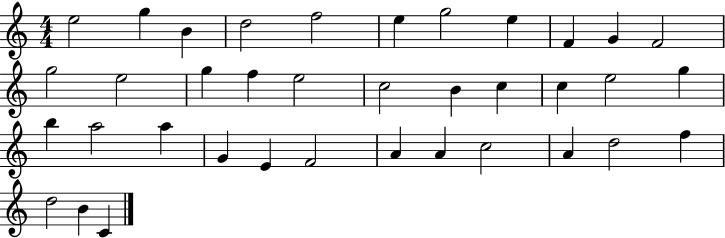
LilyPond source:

{
  \clef treble
  \numericTimeSignature
  \time 4/4
  \key c \major
  e''2 g''4 b'4 | d''2 f''2 | e''4 g''2 e''4 | f'4 g'4 f'2 | \break g''2 e''2 | g''4 f''4 e''2 | c''2 b'4 c''4 | c''4 e''2 g''4 | \break b''4 a''2 a''4 | g'4 e'4 f'2 | a'4 a'4 c''2 | a'4 d''2 f''4 | \break d''2 b'4 c'4 | \bar "|."
}